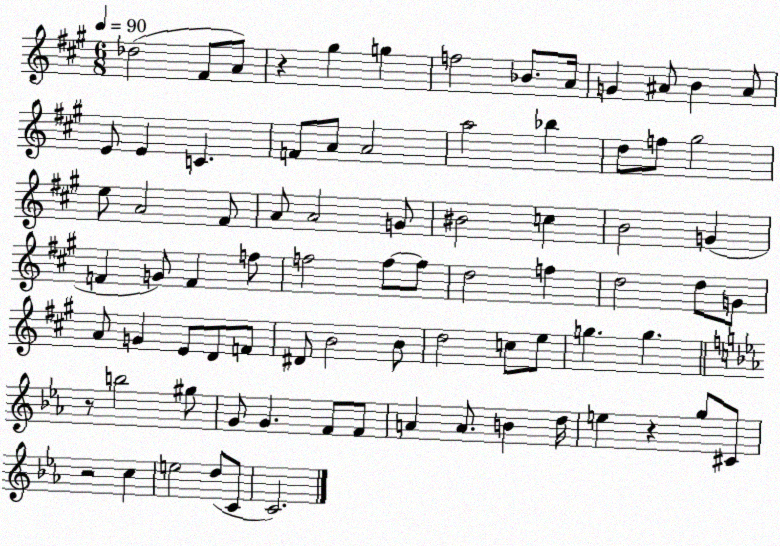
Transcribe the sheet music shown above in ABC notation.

X:1
T:
M:6/8
L:1/8
Q:1/4=90
K:A
(_d4 F A) | z2 g2 =g2 | =f4 _B3/2 A/2 | =G2 ^A B2 ^A |
E E2 =C3 | =F A A4 | a4 _b2 | d =f g4 |
e A4 F | A A4 =G | ^B4 =c2 | B4 (=G2 |
=F2 =G) =F2 =f | =f4 =f- =f | d4 =f2 | d4 d =G |
A =G2 E D =F | ^D B4 B | d4 =c e | =g3 =g3 ||
K:Eb
z =b4 ^g | G G3 F F | =A2 =A3/2 =B2 d/2 | =e2 z2 g ^C |
z4 c2 | =e4 (d C | C6) |]